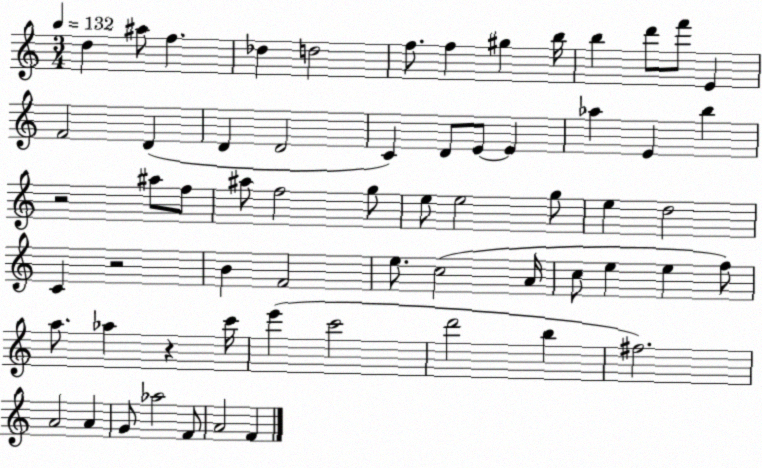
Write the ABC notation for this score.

X:1
T:
M:3/4
L:1/8
Q:1/4=132
K:C
d2 ^a f3 | _d2 =d4 | f3/2 f2 ^g2 b/2 | b2 d' f' E2 |
F4 (D2 | D2 D4 | C2) D E- E2 | _a2 E2 b2 |
z4 ^a f | ^a f4 g | e e4 g | e2 d4 |
C2 z4 | B2 F4 | e3/2 (c4 A/2 | c e2 e2 f) |
a3/2 _a2 z2 c'/2 | (e'2 c'4 | d'4 b2 | ^f6) |
A4 A2 | G _a4 F | A4 F2 |]